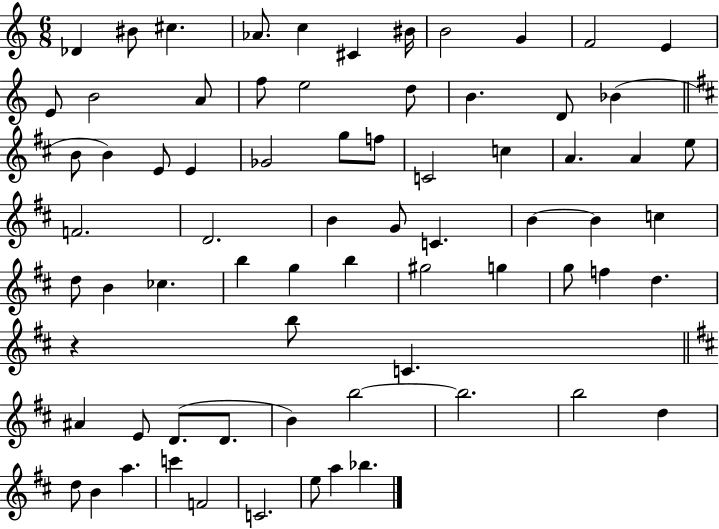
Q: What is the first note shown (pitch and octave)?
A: Db4